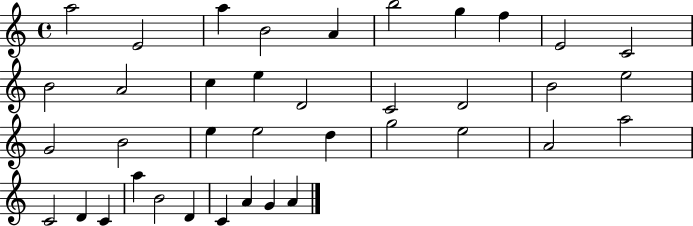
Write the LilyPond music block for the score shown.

{
  \clef treble
  \time 4/4
  \defaultTimeSignature
  \key c \major
  a''2 e'2 | a''4 b'2 a'4 | b''2 g''4 f''4 | e'2 c'2 | \break b'2 a'2 | c''4 e''4 d'2 | c'2 d'2 | b'2 e''2 | \break g'2 b'2 | e''4 e''2 d''4 | g''2 e''2 | a'2 a''2 | \break c'2 d'4 c'4 | a''4 b'2 d'4 | c'4 a'4 g'4 a'4 | \bar "|."
}